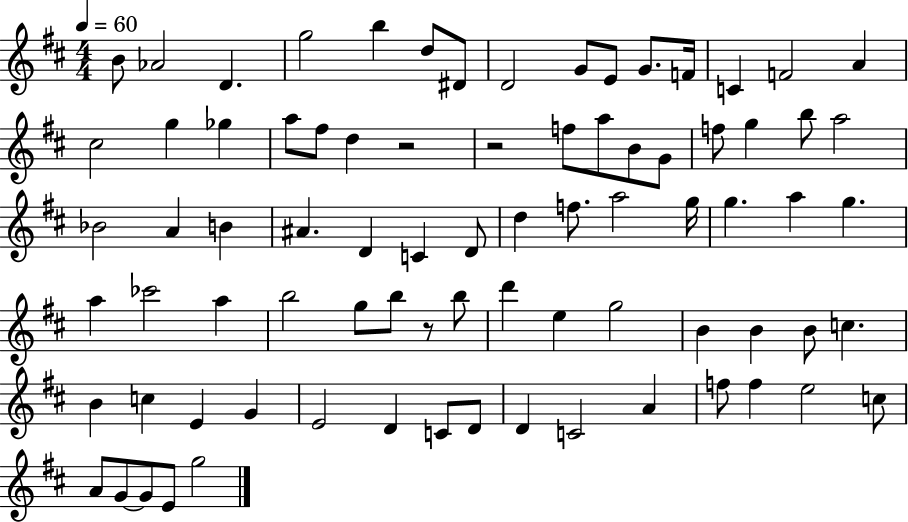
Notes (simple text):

B4/e Ab4/h D4/q. G5/h B5/q D5/e D#4/e D4/h G4/e E4/e G4/e. F4/s C4/q F4/h A4/q C#5/h G5/q Gb5/q A5/e F#5/e D5/q R/h R/h F5/e A5/e B4/e G4/e F5/e G5/q B5/e A5/h Bb4/h A4/q B4/q A#4/q. D4/q C4/q D4/e D5/q F5/e. A5/h G5/s G5/q. A5/q G5/q. A5/q Cb6/h A5/q B5/h G5/e B5/e R/e B5/e D6/q E5/q G5/h B4/q B4/q B4/e C5/q. B4/q C5/q E4/q G4/q E4/h D4/q C4/e D4/e D4/q C4/h A4/q F5/e F5/q E5/h C5/e A4/e G4/e G4/e E4/e G5/h